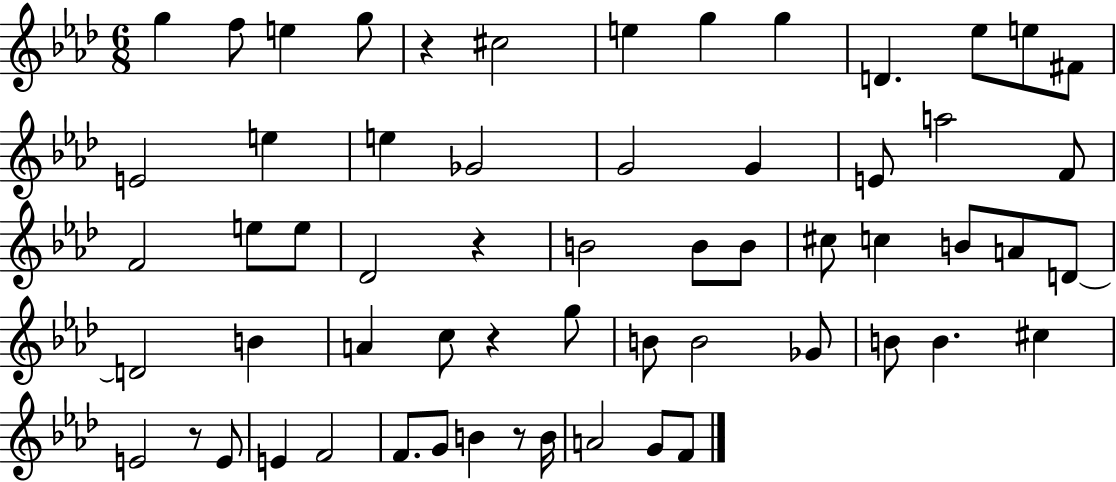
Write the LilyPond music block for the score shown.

{
  \clef treble
  \numericTimeSignature
  \time 6/8
  \key aes \major
  g''4 f''8 e''4 g''8 | r4 cis''2 | e''4 g''4 g''4 | d'4. ees''8 e''8 fis'8 | \break e'2 e''4 | e''4 ges'2 | g'2 g'4 | e'8 a''2 f'8 | \break f'2 e''8 e''8 | des'2 r4 | b'2 b'8 b'8 | cis''8 c''4 b'8 a'8 d'8~ | \break d'2 b'4 | a'4 c''8 r4 g''8 | b'8 b'2 ges'8 | b'8 b'4. cis''4 | \break e'2 r8 e'8 | e'4 f'2 | f'8. g'8 b'4 r8 b'16 | a'2 g'8 f'8 | \break \bar "|."
}